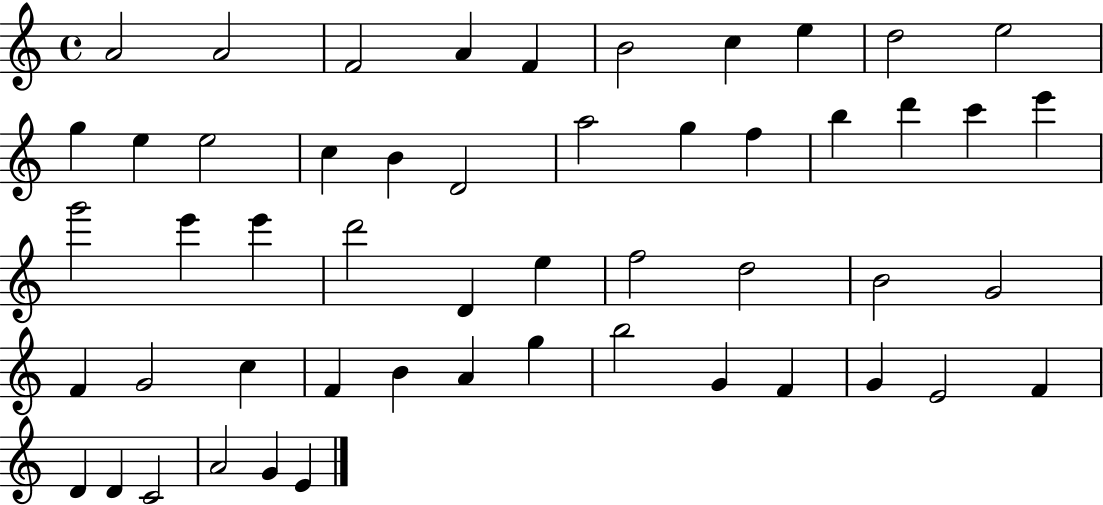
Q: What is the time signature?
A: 4/4